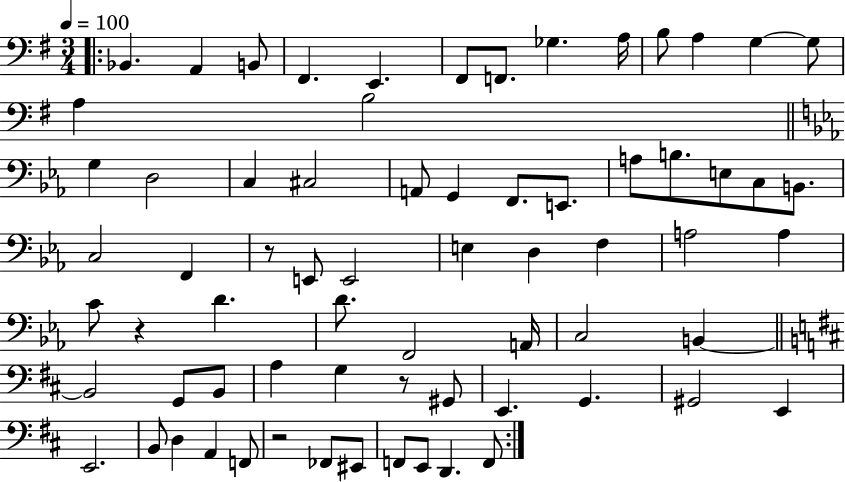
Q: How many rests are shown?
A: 4